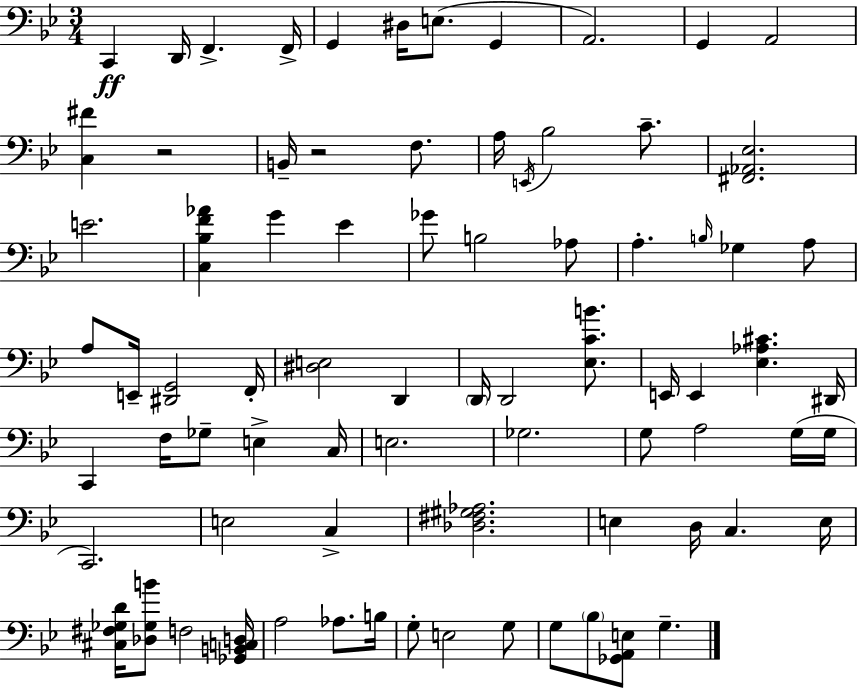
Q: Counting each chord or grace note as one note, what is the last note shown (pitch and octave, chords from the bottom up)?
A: G3